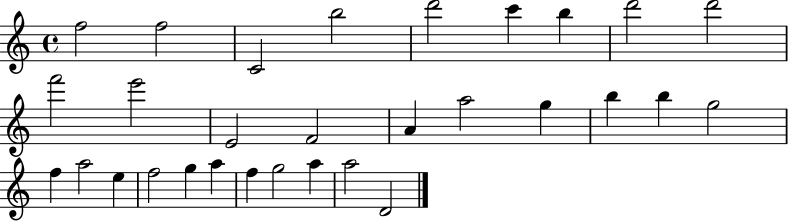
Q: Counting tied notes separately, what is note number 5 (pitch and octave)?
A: D6